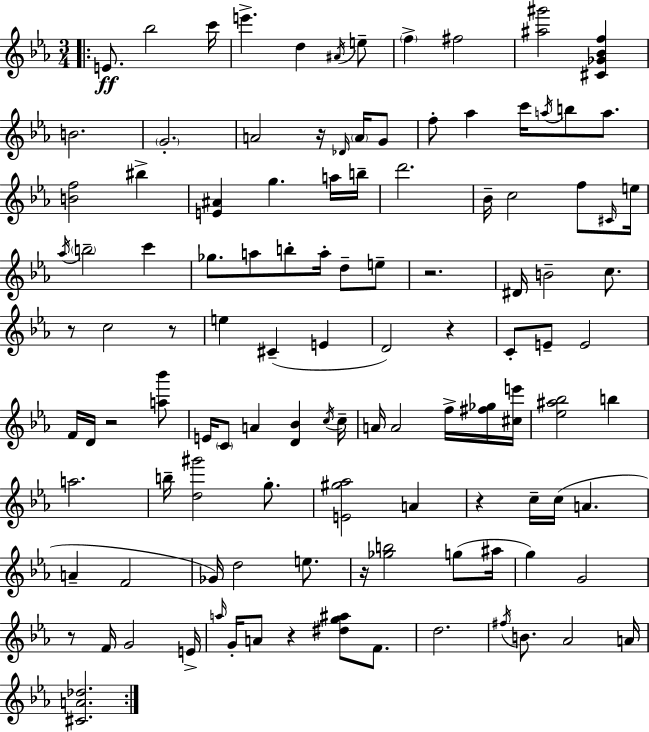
{
  \clef treble
  \numericTimeSignature
  \time 3/4
  \key ees \major
  \repeat volta 2 { \bar ".|:" e'8.\ff bes''2 c'''16 | e'''4.-> d''4 \acciaccatura { ais'16 } e''8-- | \parenthesize f''4-> fis''2 | <ais'' gis'''>2 <cis' ges' bes' f''>4 | \break b'2. | \parenthesize g'2.-. | a'2 r16 \grace { des'16 } \parenthesize a'16 g'8 | f''8-. aes''4 c'''16 \acciaccatura { a''16 } b''8 a''8. | \break <b' f''>2 bis''4-> | <e' ais'>4 g''4. a''16 b''16-- | d'''2. | bes'16-- c''2 f''8 \grace { cis'16 } e''16 | \break \acciaccatura { aes''16 } \parenthesize b''2-- c'''4 | ges''8. a''8 b''8-. a''16-. d''8-- e''8-- | r2. | dis'16 b'2-- c''8. | \break r8 c''2 r8 | e''4 cis'4--( e'4 | d'2) r4 | c'8-. e'8-- e'2 | \break f'16 d'16 r2 <a'' bes'''>8 | e'16 \parenthesize c'8 a'4 <d' bes'>4 \acciaccatura { c''16 } c''16-- | a'16 a'2 f''16-> <fis'' ges''>16 <cis'' e'''>16 | <ees'' ais'' bes''>2 b''4 | \break a''2. | b''16-- <d'' gis'''>2 g''8.-. | <e' gis'' aes''>2 a'4 | r4 c''16-- c''16( a'4. | \break a'4-- f'2 | ges'16) d''2 e''8. | r16 <ges'' b''>2 g''8( ais''16 | g''4) g'2 | \break r8 f'16 g'2 e'16-> | \grace { a''16 } g'16-. a'8 r4 <dis'' g'' ais''>8 f'8. | d''2. | \acciaccatura { fis''16 } b'8. aes'2 a'16 | \break <cis' a' des''>2. | }
}